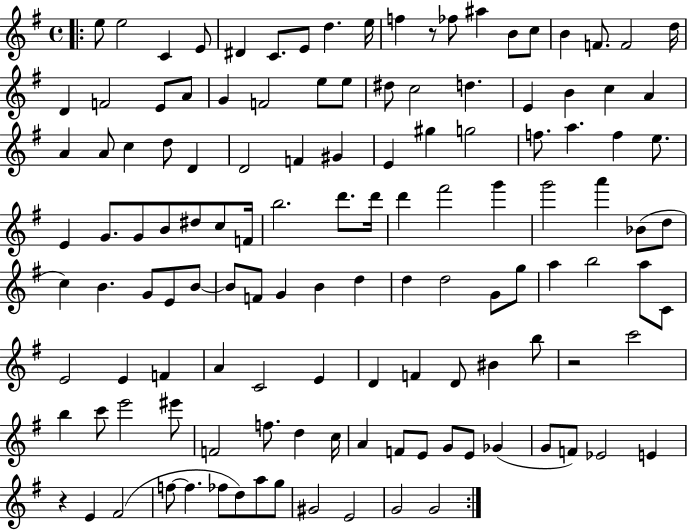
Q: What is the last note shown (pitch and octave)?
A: G4